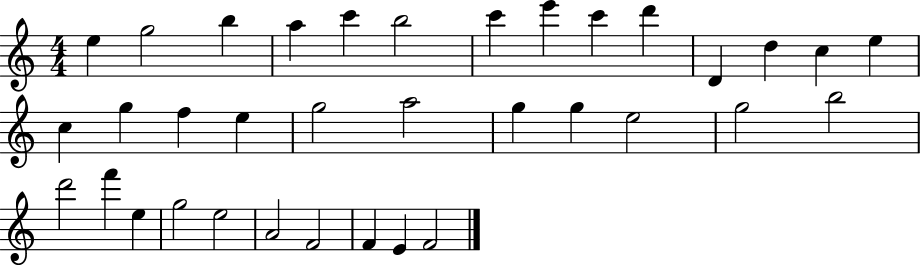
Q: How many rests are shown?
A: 0